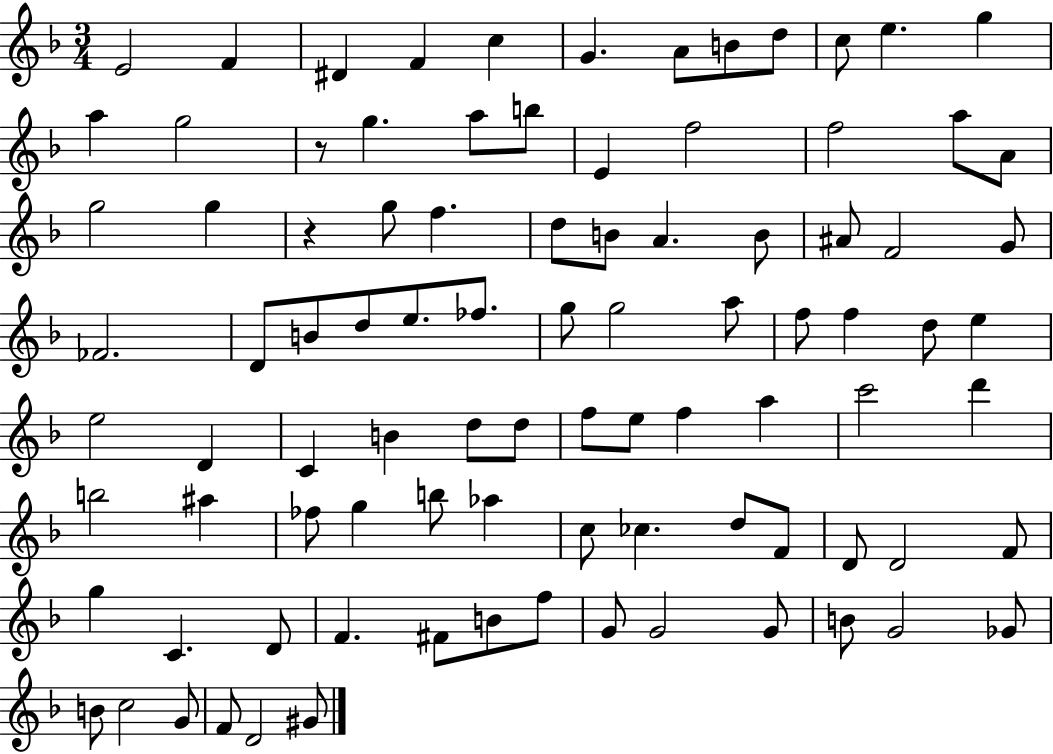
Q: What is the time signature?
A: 3/4